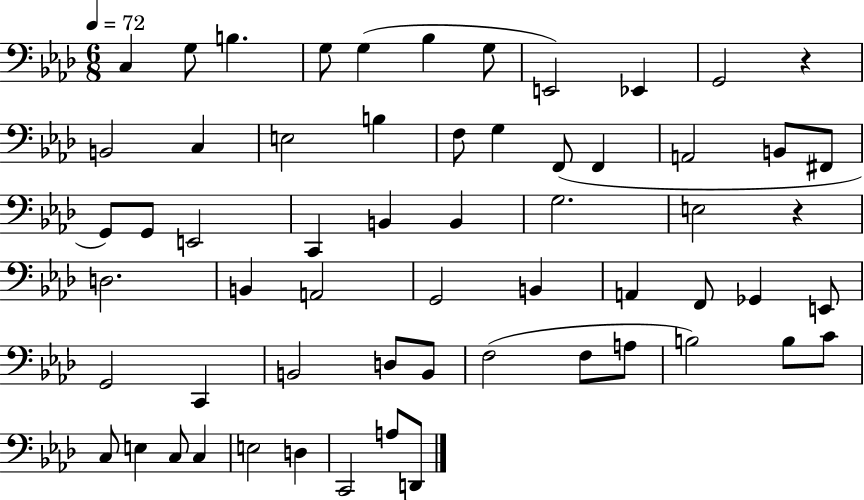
X:1
T:
M:6/8
L:1/8
Q:1/4=72
K:Ab clef=bass
C,2 G, =B,3 | G, (G,2 B,2 G, | =E,,4) _E,,2 | G,,4 z2 |
=B,,4 C,2 | =E,4 =B,2 | F, G,2 (F,, F,,2 | =A,,4 =B,, ^F,, |
G,,) G,, =E,,4 | C,,2 =B,,2 =B,,2 | G,6 | =E,4 z2 |
=D,6 | =B,,2 =A,,4 | G,,4 =B,,2 | =A,,2 F,, _G,,2 =E,, |
G,,4 C,,2 | =B,,4 =D, =B,, | (F,4 F, =A, | =B,4) =B, C |
C, =E,2 C, C,2 | =E,4 =D,2 | C,,4 =A, =D,, |]